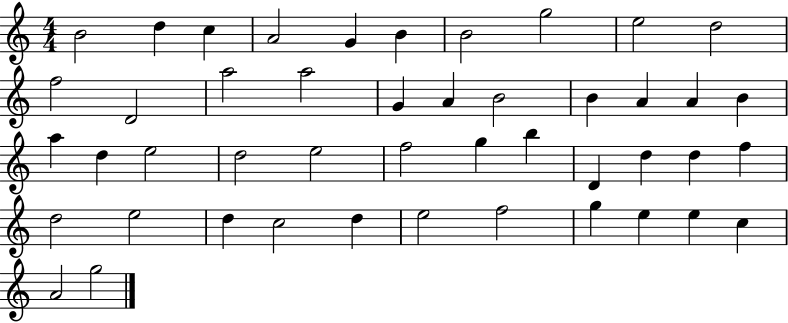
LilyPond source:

{
  \clef treble
  \numericTimeSignature
  \time 4/4
  \key c \major
  b'2 d''4 c''4 | a'2 g'4 b'4 | b'2 g''2 | e''2 d''2 | \break f''2 d'2 | a''2 a''2 | g'4 a'4 b'2 | b'4 a'4 a'4 b'4 | \break a''4 d''4 e''2 | d''2 e''2 | f''2 g''4 b''4 | d'4 d''4 d''4 f''4 | \break d''2 e''2 | d''4 c''2 d''4 | e''2 f''2 | g''4 e''4 e''4 c''4 | \break a'2 g''2 | \bar "|."
}